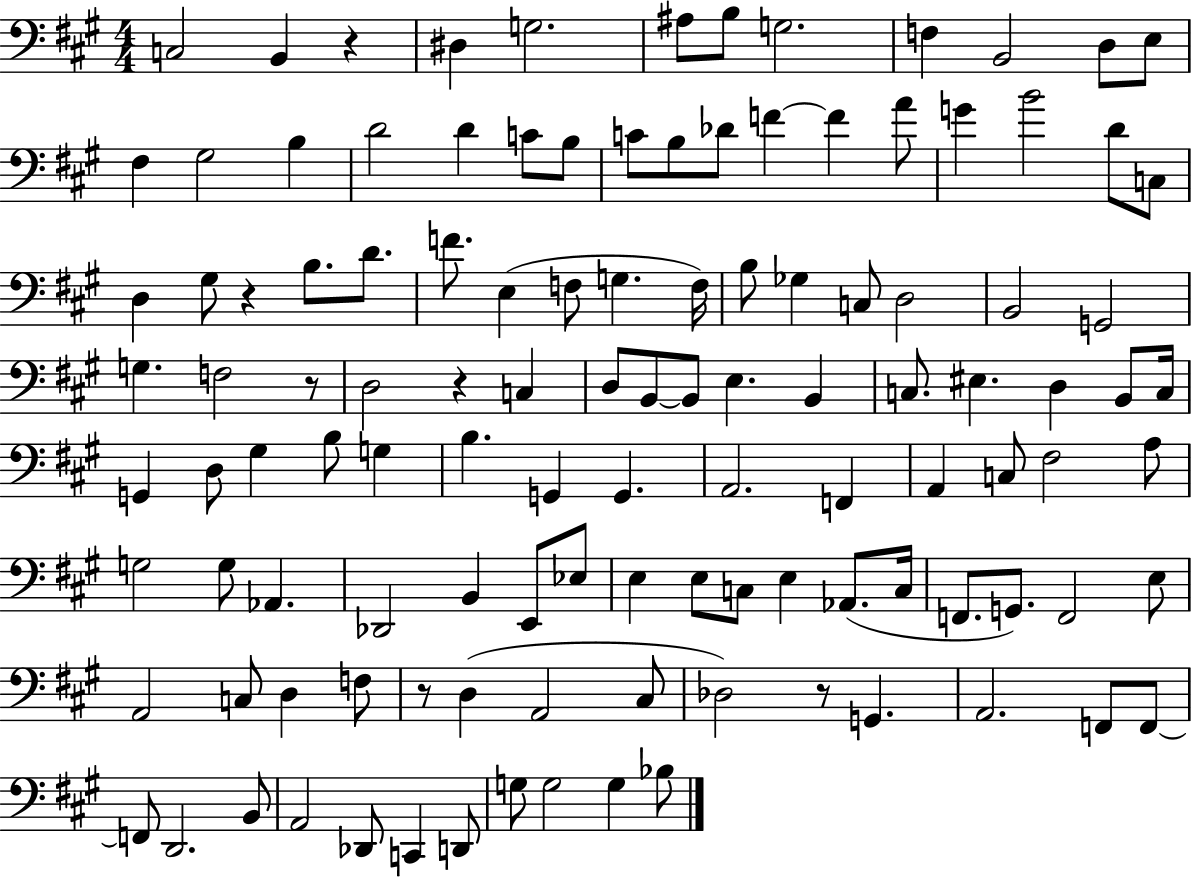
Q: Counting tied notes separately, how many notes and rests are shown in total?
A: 117